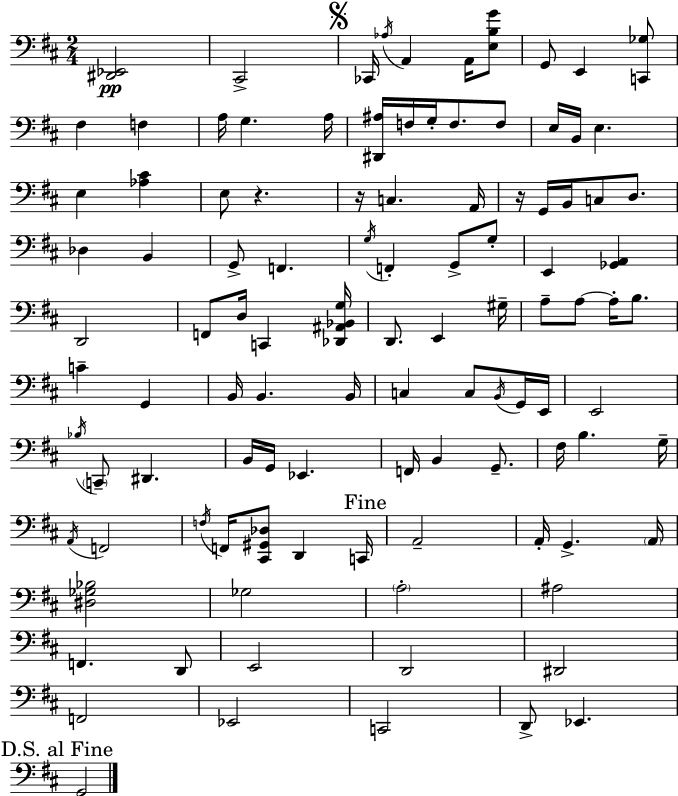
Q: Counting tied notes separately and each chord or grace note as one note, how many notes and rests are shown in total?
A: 106